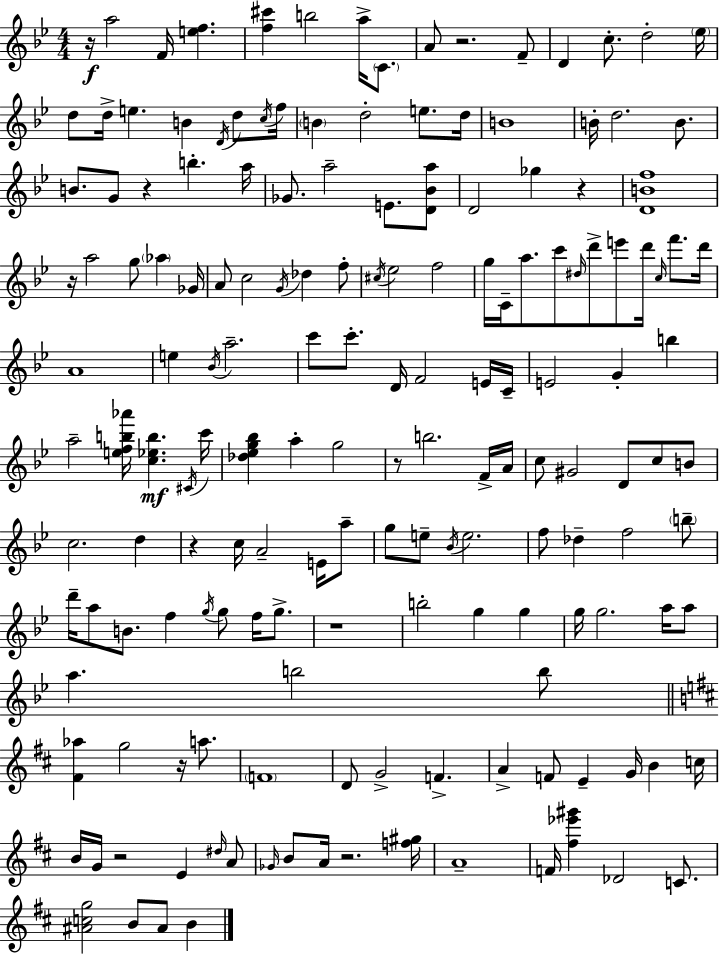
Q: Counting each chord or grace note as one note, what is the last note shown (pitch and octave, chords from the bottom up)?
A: B4